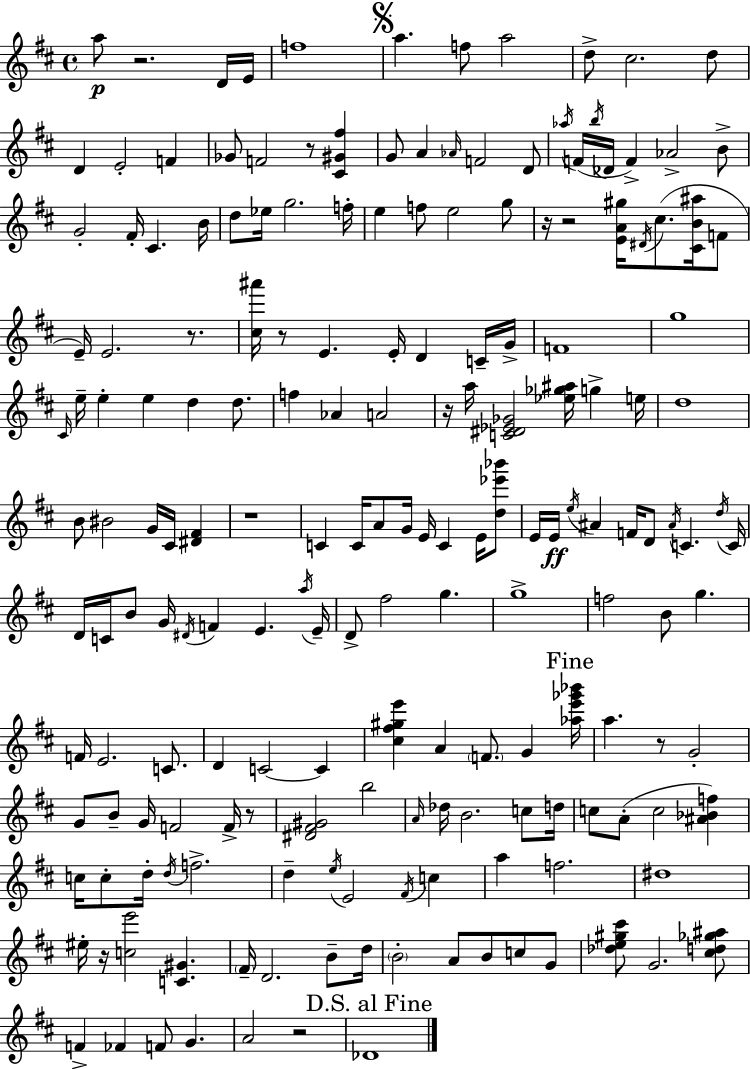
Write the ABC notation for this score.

X:1
T:
M:C
L:1/8
K:D
!p!a z6 D/2 E/2 | =f8 !segno!| a3 =f a4 | !accent!d c6 d |
D2 .E4 =F2 | _G =F4 z [C^G^f]2 | G A2 {_A/2} =F4 D | {/_a/2} (=F/2 {/b/2} _D/2 !accent!=F2) !accent!_A4 !accent!B |
.G4 .F/2 C3 B/2 | d _e/2 g6 .=f/2 | e2 =f e4 g | z/2 z4 [EA^g]/2 {/^D/2} (c3/2 [CB^a]/2 =F |
!tenuto!E/2) E6 z3/2 | [c^a']/2 z E3 .E/2 D2 !tenuto!=C/2 !accent!G/2 | =F8 | g8 |
{C/2} !tenuto!e/2 .e2 e2 d2 d3/2 | =f2 _A2 =A4 | z/2 a/2 [=C^D_E_G]4 [_e_g^a]/2 !accent!=g2 =e/2 | d8 |
B ^B4 G/2 C/2 [^DF]2 | z8 | =C2 =C/2 A G/2 E/2 =C2 E/2 [d_e'_b'] | E/2 !ff!E/2 {/e/2} ^A2 =F/2 D {/^A/2} =C3 {/d/2} =C/2 |
D/2 =C/2 B G/2 {/^D/2} =F2 E3 {/a/2} !tenuto!E/2 | !accent!D f4 g3 | !accent!g8 | =f4 B g3 |
=F/2 E6 =C3/2 | D2 =C4- =C2 | [cf^ge']2 A2 =F3/2 =G2 [_ae'_g'_b']/2 "^Fine"| a3 z .G4 |
G !tenuto!B G/2 =F4 !accent!=F/2 z | [^DF^G]4 b4 | {A/2} _d/2 B6 =c =d/2 | =c (.A =c4 [^A_B=f]2) |
=c/2 .=c .d/2 {/d/2} !accent!=f6 | !tenuto!d2 {/e/2} E4 {/F/2} =c2 | a2 =f6 | ^d8 |
.^e/2 z/2 [=c=e']4 [=C^G]3 | !tenuto!F/2 D6 !tenuto!B d/2 | .B4 A B =c G | [_de^gc'] =G6 [c=d_g^a] |
!accent!=F2 _F2 =F G3 | A4 z4 | _D8 "^D.S. al Fine"|]